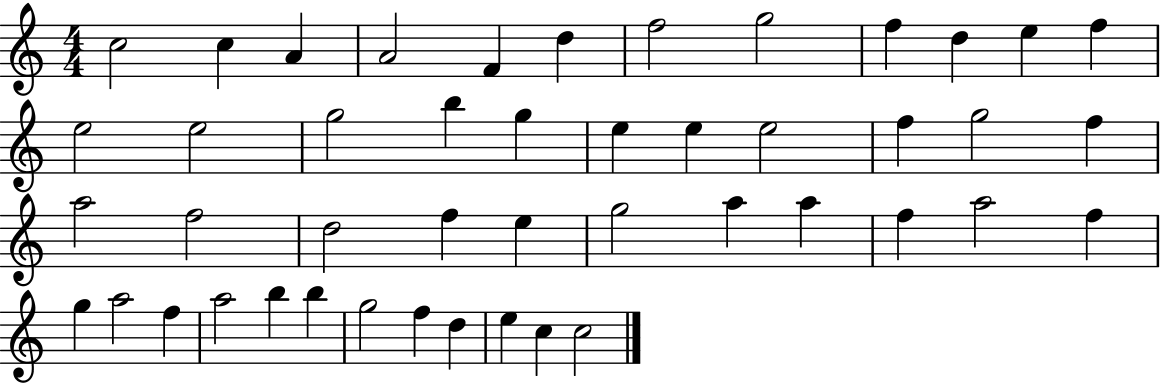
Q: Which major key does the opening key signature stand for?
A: C major